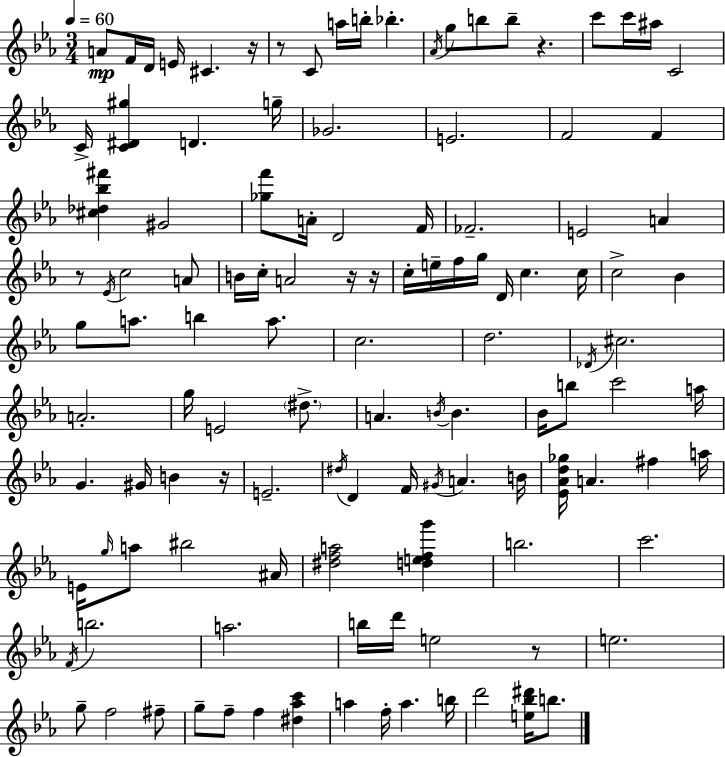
A4/e F4/s D4/s E4/s C#4/q. R/s R/e C4/e A5/s B5/s Bb5/q. {Ab4/s} G5/e B5/e B5/e R/q. C6/e C6/s A#5/s C4/h C4/s [C4,D#4,G#5]/q D4/q. G5/s Gb4/h. E4/h. F4/h F4/q [C#5,Db5,Bb5,F#6]/q G#4/h [Gb5,F6]/e A4/s D4/h F4/s Fb4/h. E4/h A4/q R/e {Eb4/s} C5/h A4/e B4/s C5/s A4/h R/s R/s C5/s E5/s F5/s G5/s D4/s C5/q. C5/s C5/h Bb4/q G5/e A5/e. B5/q A5/e. C5/h. D5/h. {Db4/s} C#5/h. A4/h. G5/s E4/h D#5/e. A4/q. {B4/s} B4/q. Bb4/s B5/e C6/h A5/s G4/q. G#4/s B4/q R/s E4/h. {D#5/s} D4/q F4/s {G#4/s} A4/q. B4/s [Eb4,Ab4,D5,Gb5]/s A4/q. F#5/q A5/s E4/s {G5/s} A5/e B#5/h A#4/s [D#5,F5,A5]/h [D5,E5,F5,G6]/q B5/h. C6/h. {F4/s} B5/h. A5/h. B5/s D6/s E5/h R/e E5/h. G5/e F5/h F#5/e G5/e F5/e F5/q [D#5,Ab5,C6]/q A5/q F5/s A5/q. B5/s D6/h [E5,Bb5,D#6]/s B5/e.